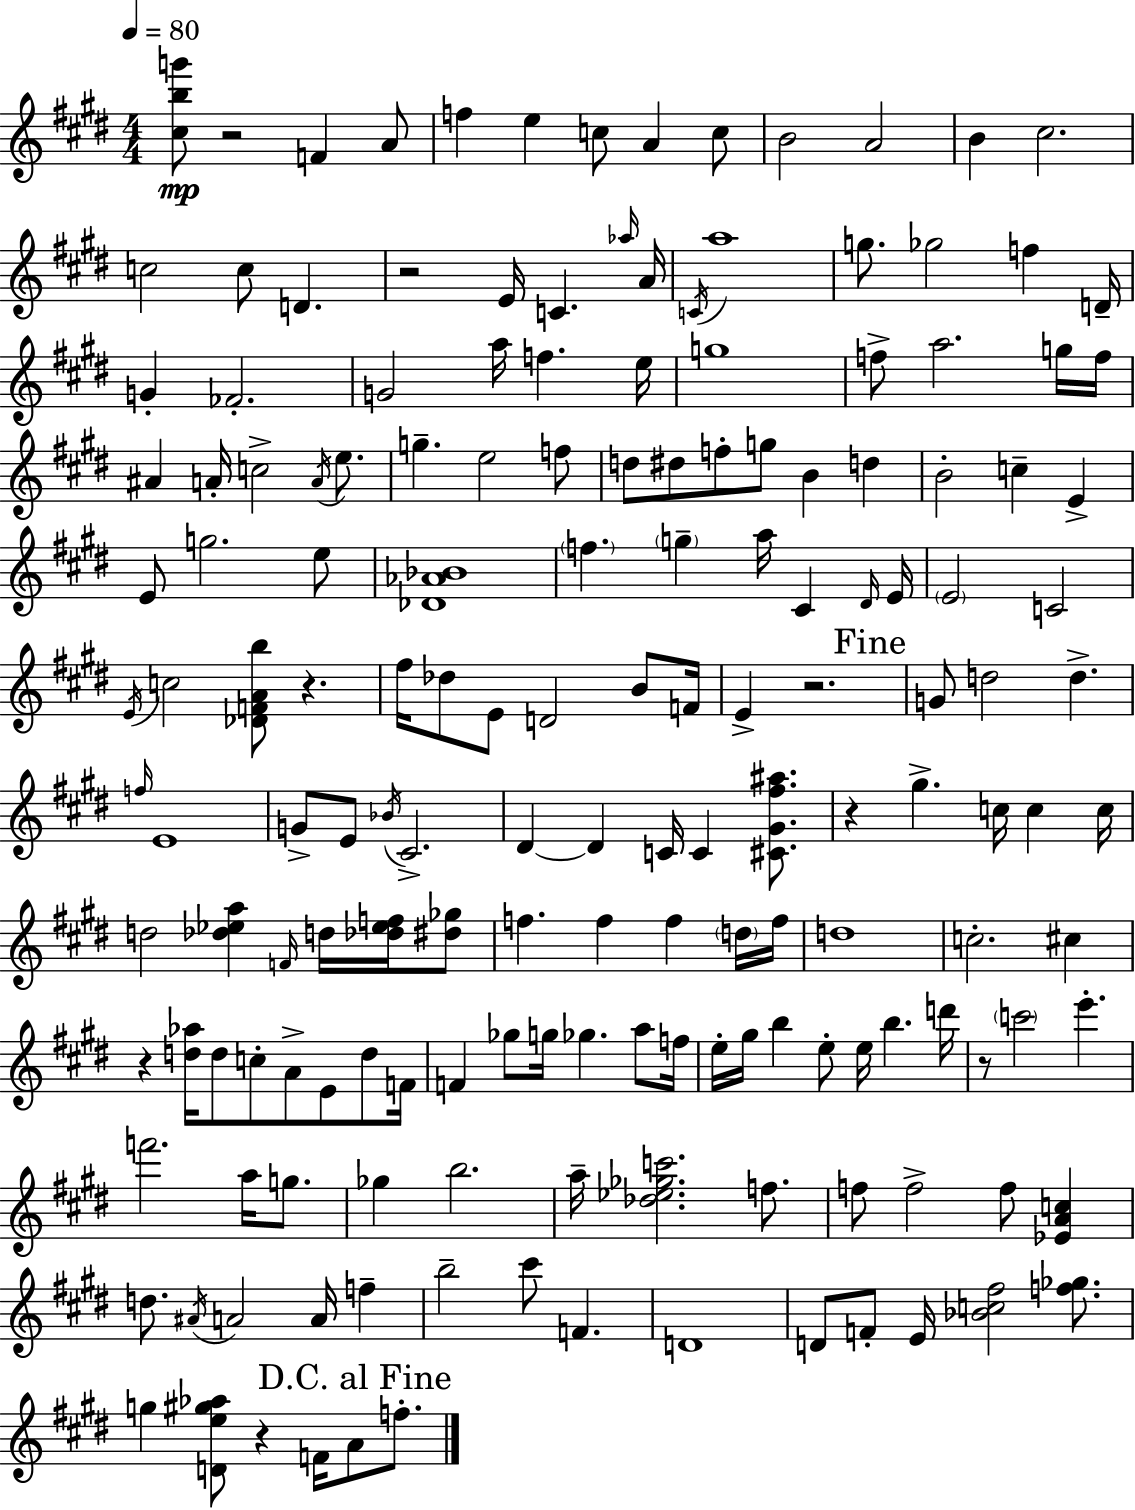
{
  \clef treble
  \numericTimeSignature
  \time 4/4
  \key e \major
  \tempo 4 = 80
  <cis'' b'' g'''>8\mp r2 f'4 a'8 | f''4 e''4 c''8 a'4 c''8 | b'2 a'2 | b'4 cis''2. | \break c''2 c''8 d'4. | r2 e'16 c'4. \grace { aes''16 } a'16 | \acciaccatura { c'16 } a''1 | g''8. ges''2 f''4 d'16-- | \break g'4-. fes'2.-. | g'2 a''16 f''4. e''16 | g''1 | f''8-> a''2. g''16 f''16 | \break ais'4 a'16-. c''2-> \acciaccatura { a'16 } e''8. | g''4.-- e''2 f''8 | d''8 dis''8 f''8-. g''8 b'4 d''4 | b'2-. c''4-- e'4-> | \break e'8 g''2. e''8 | <des' aes' bes'>1 | \parenthesize f''4. \parenthesize g''4-- a''16 cis'4 \grace { dis'16 } e'16 | \parenthesize e'2 c'2 | \break \acciaccatura { e'16 } c''2 <des' f' a' b''>8 r4. | fis''16 des''8 e'8 d'2 b'8 f'16 | e'4-> r2. | \once \override Score.RehearsalMark.break-visibility = #begin-of-line-invisible \once \override Score.RehearsalMark.self-alignment-X = #RIGHT \mark "Fine" g'8 d''2 d''4.-> | \break \grace { f''16 } e'1 | g'8-> e'8 \acciaccatura { bes'16 } cis'2.-> | dis'4~ dis'4 c'16 c'4 <cis' gis' fis'' ais''>8. | r4 gis''4.-> c''16 c''4 c''16 | \break d''2 <des'' ees'' a''>4 \grace { f'16 } d''16 <des'' ees'' f''>16 <dis'' ges''>8 | f''4. f''4 f''4 \parenthesize d''16 f''16 | d''1 | c''2.-. cis''4 | \break r4 <d'' aes''>16 d''8 c''8-. a'8-> e'8 d''8 f'16 | f'4 ges''8 g''16 ges''4. a''8 f''16 | e''16-. gis''16 b''4 e''8-. e''16 b''4. d'''16 | r8 \parenthesize c'''2 e'''4.-. | \break f'''2. a''16 g''8. | ges''4 b''2. | a''16-- <des'' ees'' ges'' c'''>2. f''8. | f''8 f''2-> f''8 <ees' a' c''>4 | \break d''8. \acciaccatura { ais'16 } a'2 a'16 f''4-- | b''2-- cis'''8 f'4. | d'1 | d'8 f'8-. e'16 <bes' c'' fis''>2 <f'' ges''>8. | \break g''4 <d' e'' gis'' aes''>8 r4 f'16 a'8 f''8.-. | \once \override Score.RehearsalMark.break-visibility = #begin-of-line-invisible \once \override Score.RehearsalMark.self-alignment-X = #RIGHT \mark "D.C. al Fine" \bar "|."
}